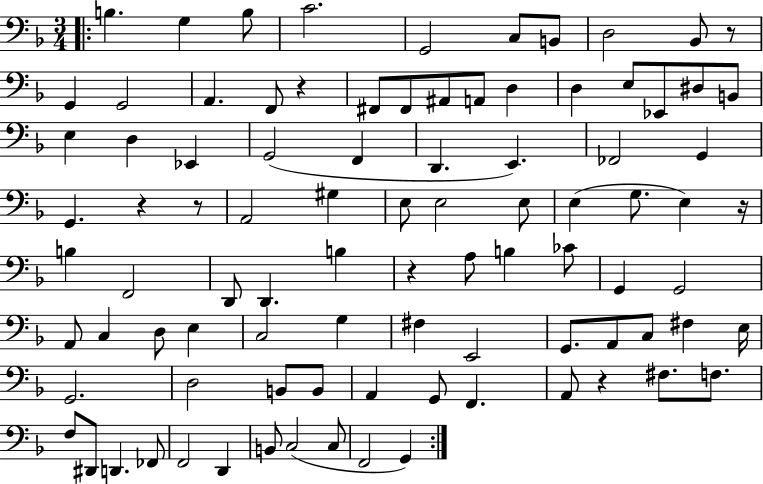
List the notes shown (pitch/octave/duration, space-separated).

B3/q. G3/q B3/e C4/h. G2/h C3/e B2/e D3/h Bb2/e R/e G2/q G2/h A2/q. F2/e R/q F#2/e F#2/e A#2/e A2/e D3/q D3/q E3/e Eb2/e D#3/e B2/e E3/q D3/q Eb2/q G2/h F2/q D2/q. E2/q. Fb2/h G2/q G2/q. R/q R/e A2/h G#3/q E3/e E3/h E3/e E3/q G3/e. E3/q R/s B3/q F2/h D2/e D2/q. B3/q R/q A3/e B3/q Cb4/e G2/q G2/h A2/e C3/q D3/e E3/q C3/h G3/q F#3/q E2/h G2/e. A2/e C3/e F#3/q E3/s G2/h. D3/h B2/e B2/e A2/q G2/e F2/q. A2/e R/q F#3/e. F3/e. F3/e D#2/e D2/q. Fb2/e F2/h D2/q B2/e C3/h C3/e F2/h G2/q